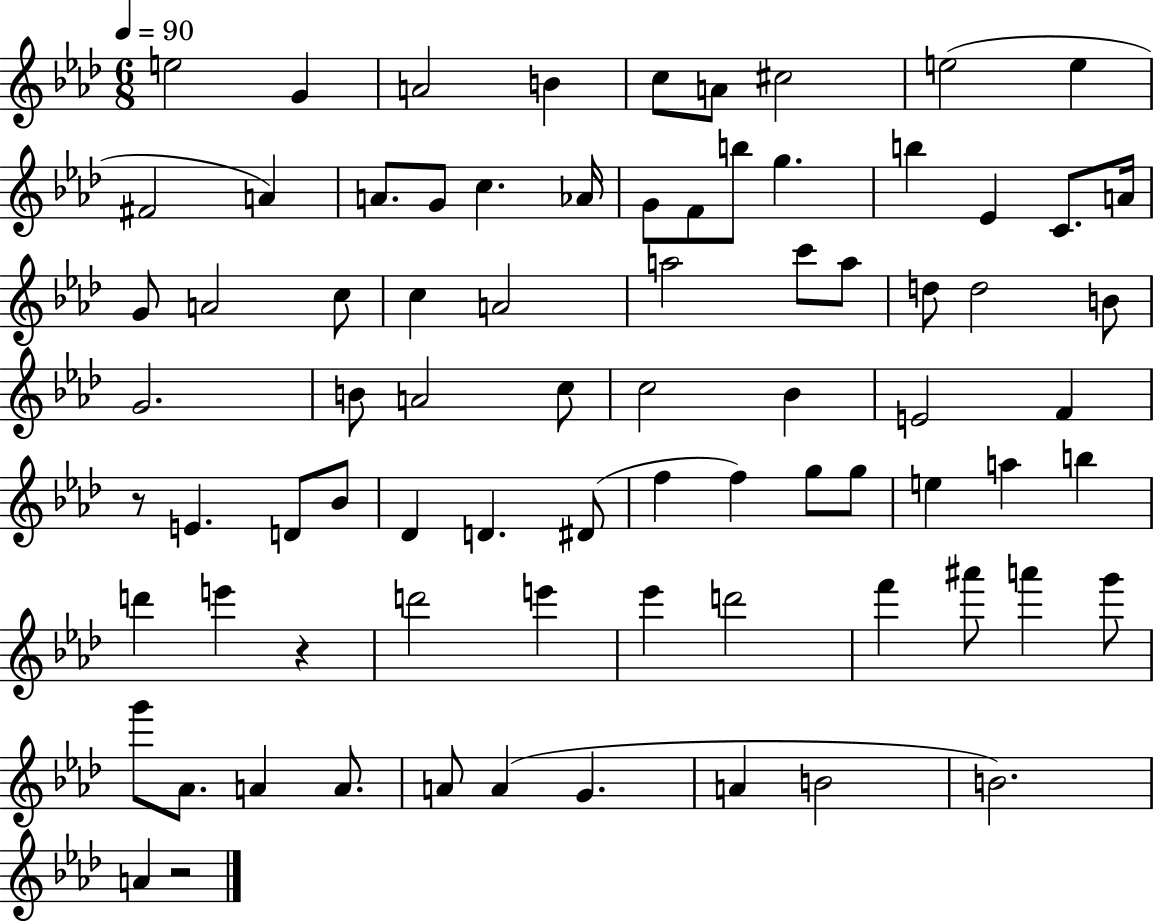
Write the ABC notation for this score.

X:1
T:
M:6/8
L:1/8
Q:1/4=90
K:Ab
=e4 G2 | =A4 =B2 | c =A ^c4 | (=e4 =e2 |
^F4 =A2) | =A3/2 G c3 _A/2 | G F =b g3 | =b2 E2 C3/2 =A/2 |
G =A4 c | c2 =A4 | =a4 c' =a | =d =d4 =B |
G6 | =B =A4 c | c4 B2 | =E4 F2 |
z =E3 =D B | D2 =D3 (^D | f2 f2) g g | =e2 =a2 =b2 |
=d'2 =e'2 z2 | =d'4 =e'2 | e'2 =d'4 | f'2 ^a' =a'2 g' |
g' A3/2 =A2 =A3/2 | =A (=A2 G3 | =A2 =B4 | =B6) |
=A2 z4 |]